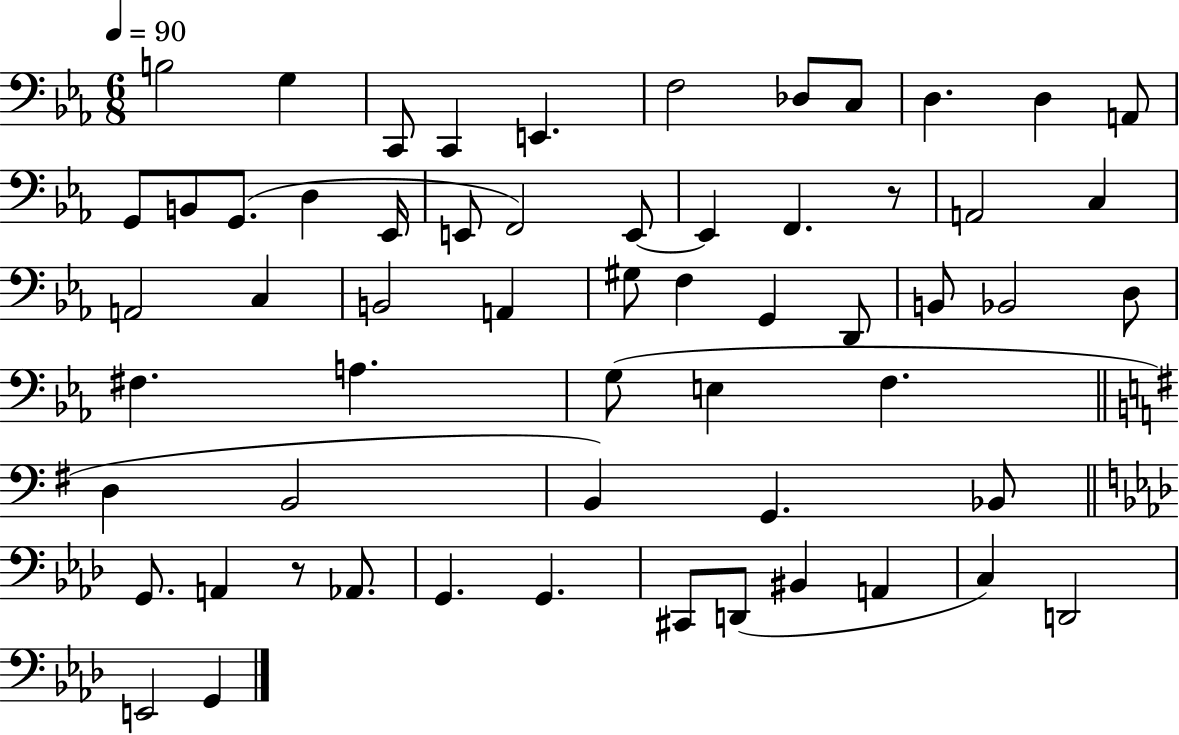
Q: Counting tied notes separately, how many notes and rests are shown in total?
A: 59